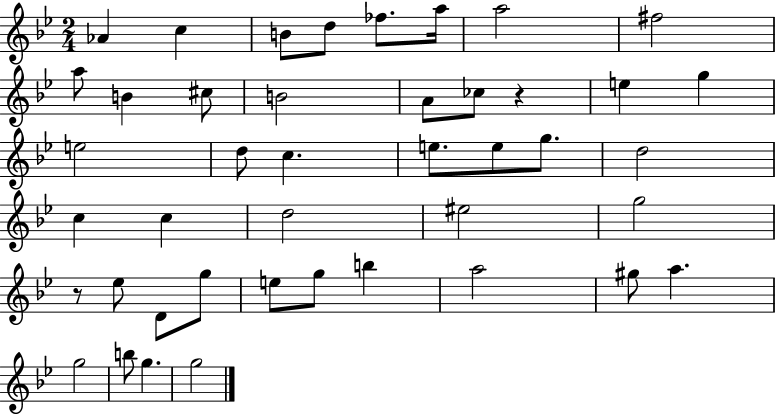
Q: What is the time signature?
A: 2/4